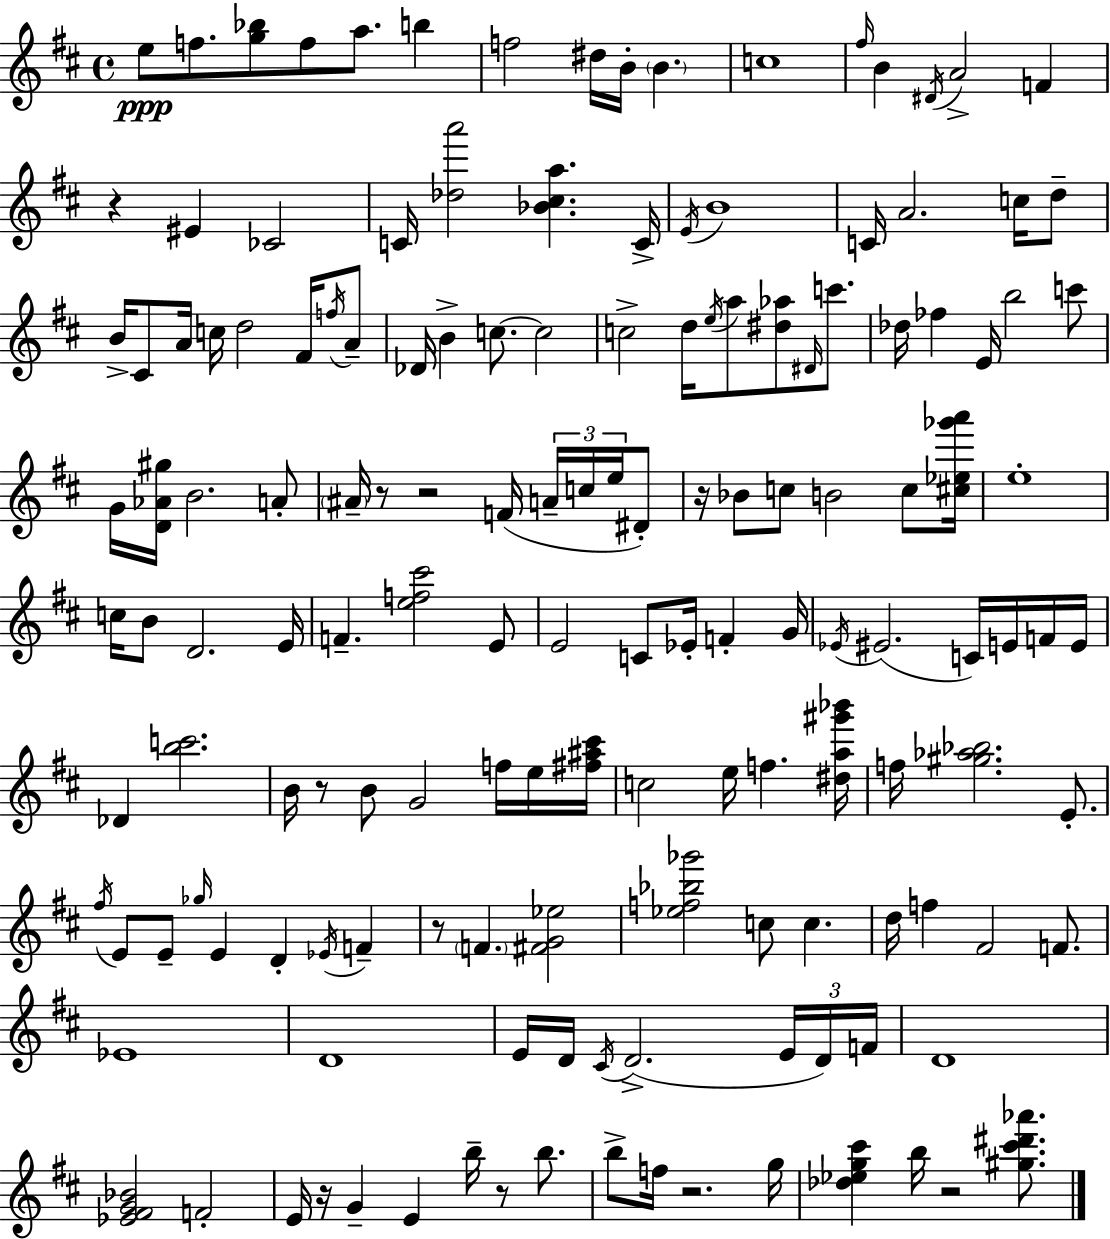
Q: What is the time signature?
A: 4/4